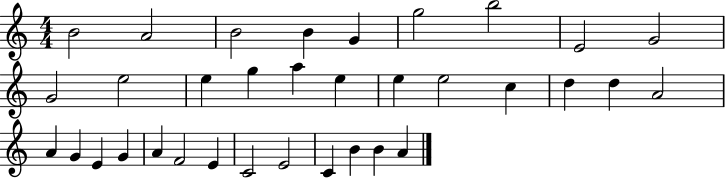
X:1
T:
M:4/4
L:1/8
K:C
B4 A4 | B4 B2 G2 | g4 b4 | E4 G4 |
G4 e4 | e2 g2 a2 e2 | e2 e4 c2 | d2 d2 A4 |
A2 G2 E2 G2 | A2 F4 E2 | C4 E4 | C2 B2 B2 A2 |]